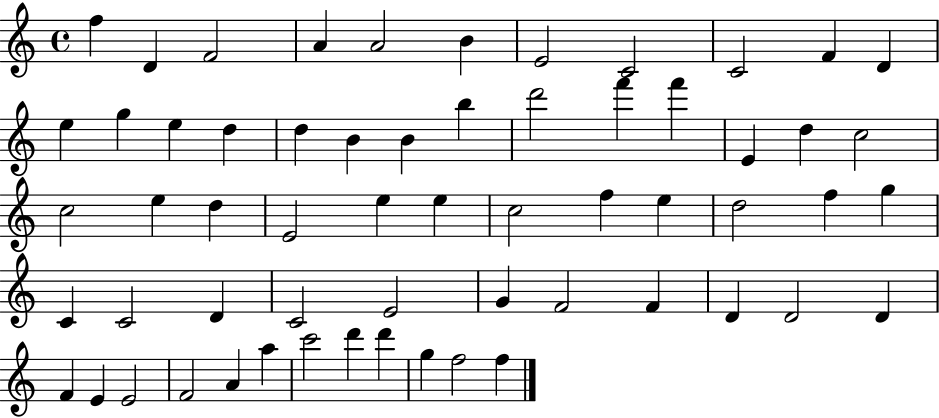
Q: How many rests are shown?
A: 0